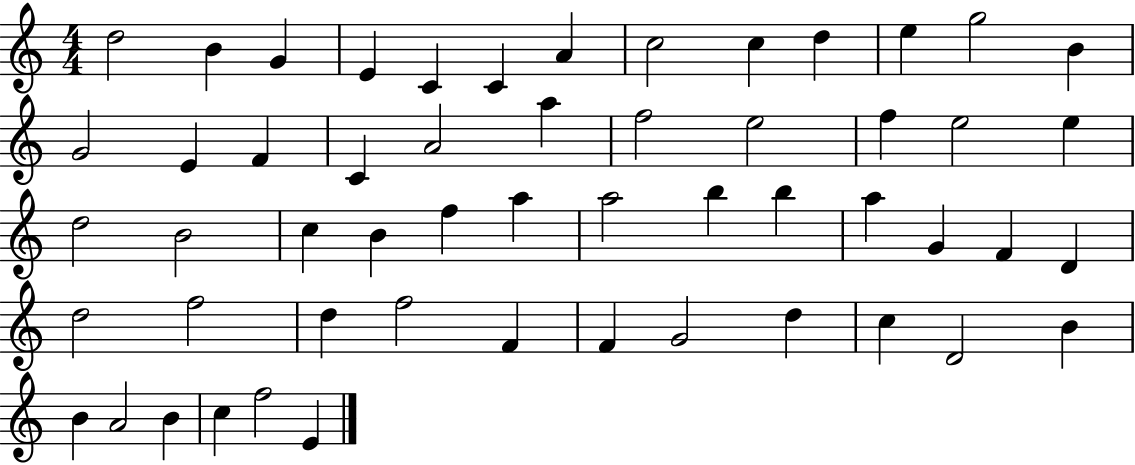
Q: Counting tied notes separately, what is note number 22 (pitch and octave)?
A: F5